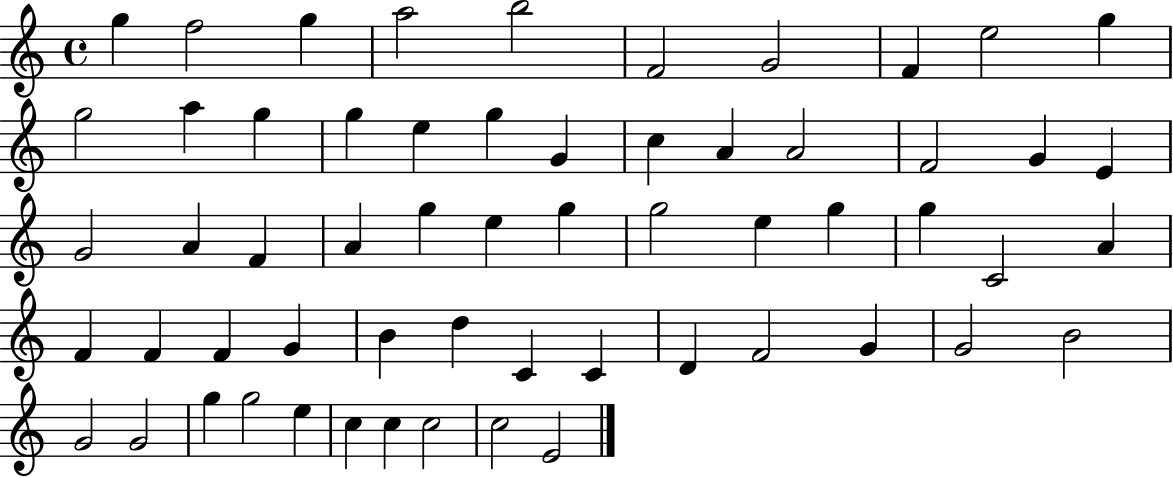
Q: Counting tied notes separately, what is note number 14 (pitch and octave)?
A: G5